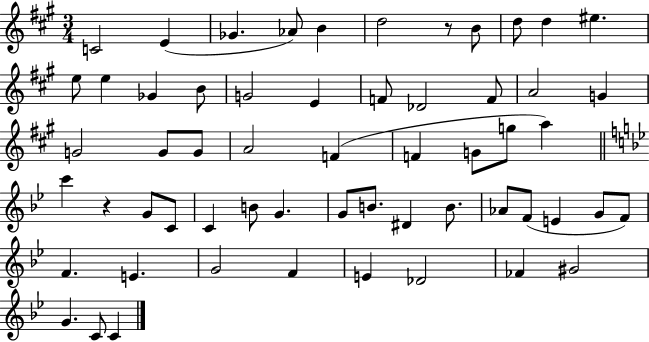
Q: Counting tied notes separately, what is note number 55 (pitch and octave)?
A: C4